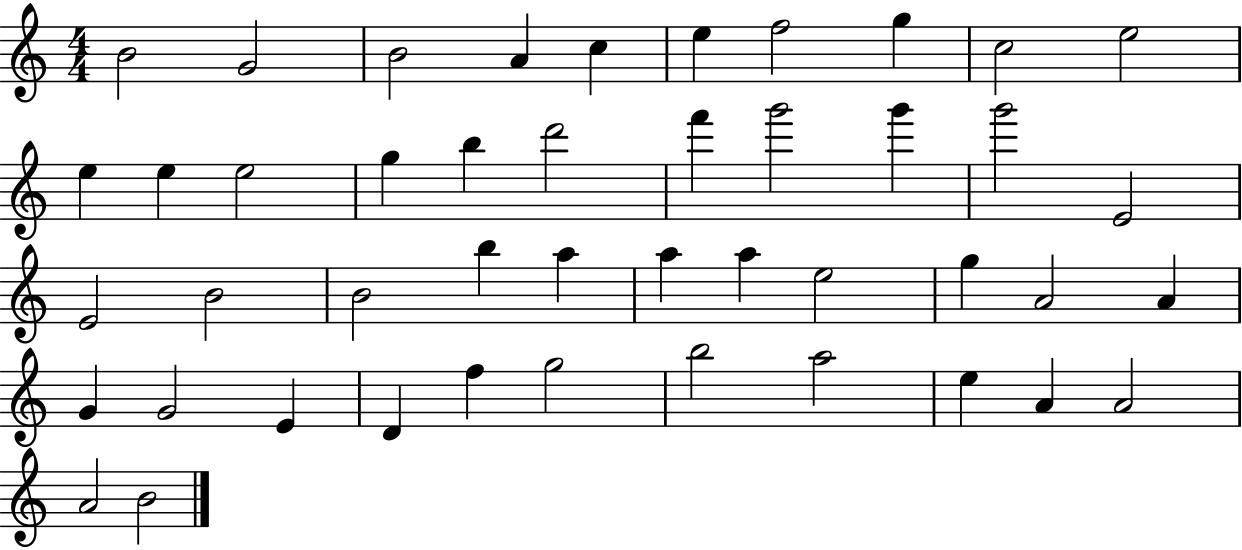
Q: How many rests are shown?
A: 0